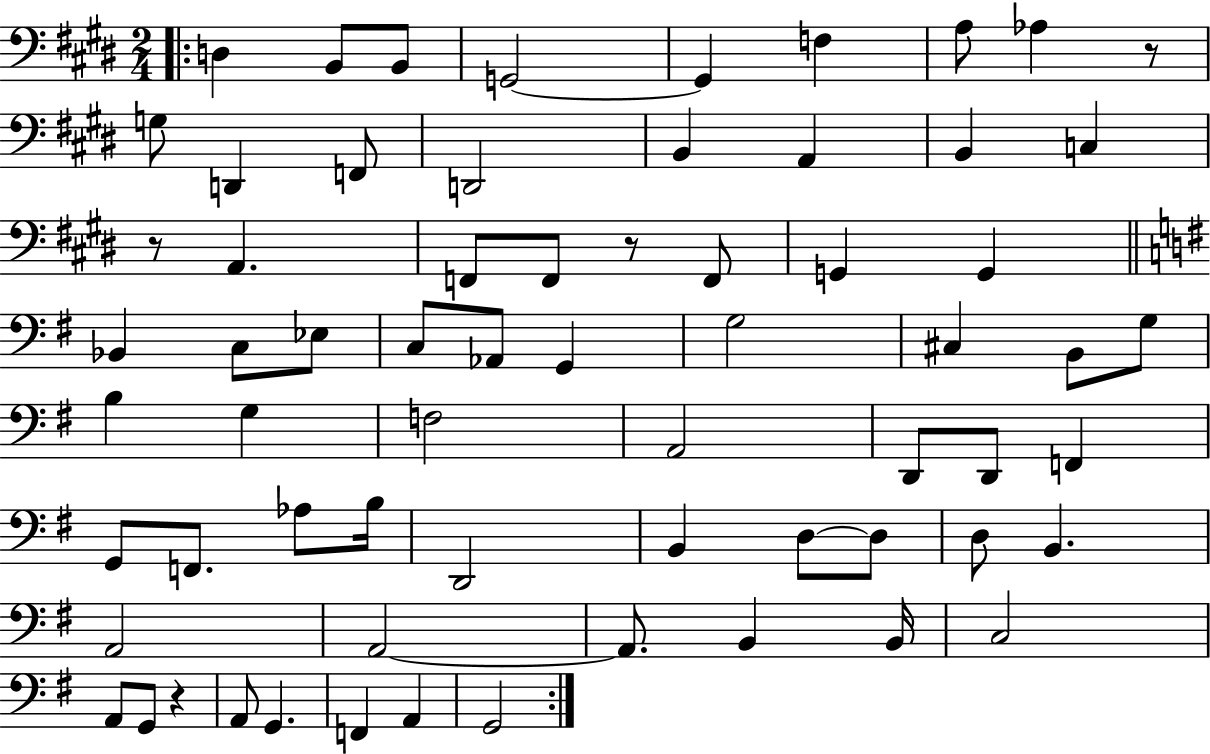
D3/q B2/e B2/e G2/h G2/q F3/q A3/e Ab3/q R/e G3/e D2/q F2/e D2/h B2/q A2/q B2/q C3/q R/e A2/q. F2/e F2/e R/e F2/e G2/q G2/q Bb2/q C3/e Eb3/e C3/e Ab2/e G2/q G3/h C#3/q B2/e G3/e B3/q G3/q F3/h A2/h D2/e D2/e F2/q G2/e F2/e. Ab3/e B3/s D2/h B2/q D3/e D3/e D3/e B2/q. A2/h A2/h A2/e. B2/q B2/s C3/h A2/e G2/e R/q A2/e G2/q. F2/q A2/q G2/h